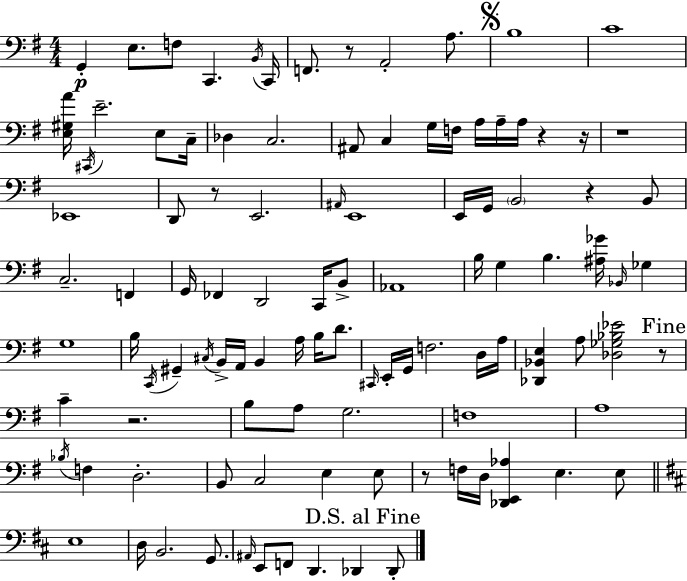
G2/q E3/e. F3/e C2/q. {B2/s} C2/s F2/e. R/e A2/h A3/e. B3/w C4/w [E3,G#3,A4]/s {C#2/s} E4/h. E3/e C3/s Db3/q C3/h. A#2/e C3/q G3/s F3/s A3/s A3/s A3/s R/q R/s R/w Eb2/w D2/e R/e E2/h. {A#2/s} E2/w E2/s G2/s B2/h R/q B2/e C3/h. F2/q G2/s Fb2/q D2/h C2/s B2/e Ab2/w B3/s G3/q B3/q. [A#3,Gb4]/s {Bb2/s} Gb3/q G3/w B3/s {C2/s} G#2/q {C#3/s} B2/s A2/s B2/q A3/s B3/s D4/e. {C#2/s} E2/s G2/s F3/h. D3/s A3/s [Db2,Bb2,E3]/q A3/e [Db3,Gb3,Bb3,Eb4]/h R/e C4/q R/h. B3/e A3/e G3/h. F3/w A3/w {Bb3/s} F3/q D3/h. B2/e C3/h E3/q E3/e R/e F3/s D3/s [Db2,E2,Ab3]/q E3/q. E3/e E3/w D3/s B2/h. G2/e. {A#2/s} E2/e F2/e D2/q. Db2/q Db2/e